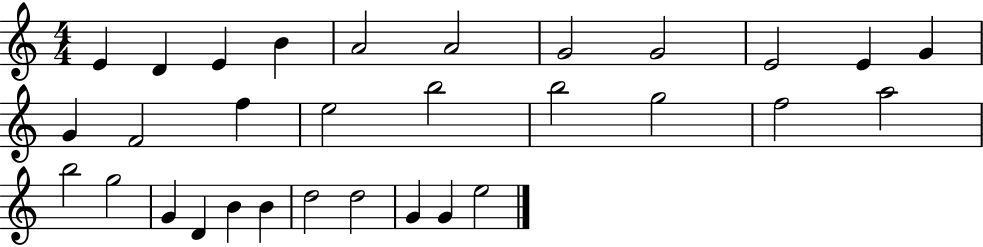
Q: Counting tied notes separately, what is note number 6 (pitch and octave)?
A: A4